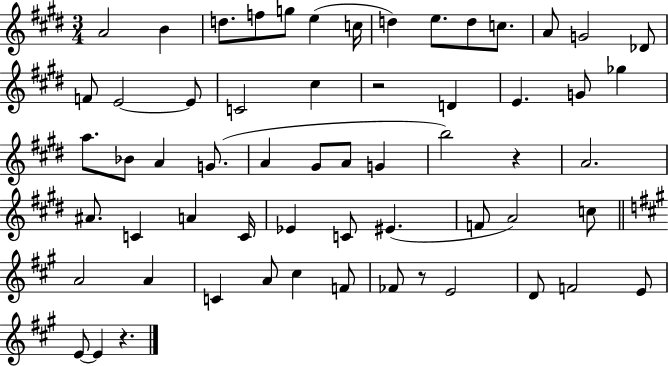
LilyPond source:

{
  \clef treble
  \numericTimeSignature
  \time 3/4
  \key e \major
  a'2 b'4 | d''8. f''8 g''8 e''4( c''16 | d''4) e''8. d''8 c''8. | a'8 g'2 des'8 | \break f'8 e'2~ e'8 | c'2 cis''4 | r2 d'4 | e'4. g'8 ges''4 | \break a''8. bes'8 a'4 g'8.( | a'4 gis'8 a'8 g'4 | b''2) r4 | a'2. | \break ais'8. c'4 a'4 c'16 | ees'4 c'8 eis'4.( | f'8 a'2) c''8 | \bar "||" \break \key a \major a'2 a'4 | c'4 a'8 cis''4 f'8 | fes'8 r8 e'2 | d'8 f'2 e'8 | \break e'8~ e'4 r4. | \bar "|."
}